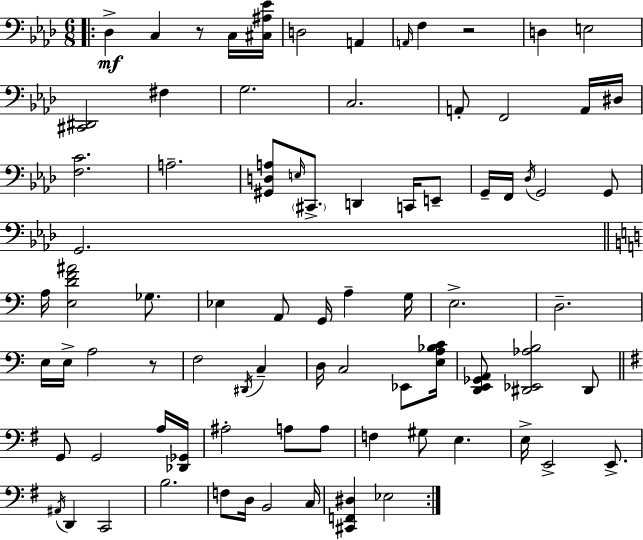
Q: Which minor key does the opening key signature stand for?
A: F minor